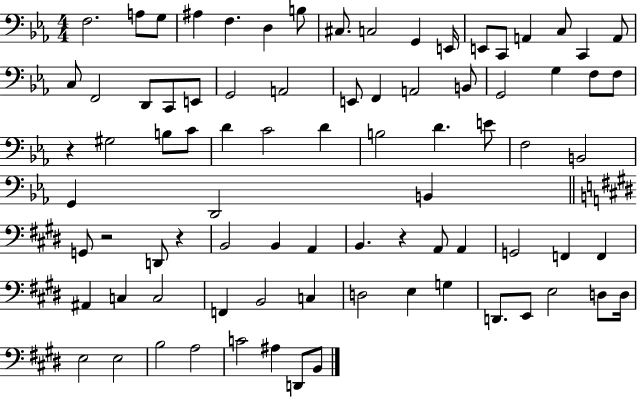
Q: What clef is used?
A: bass